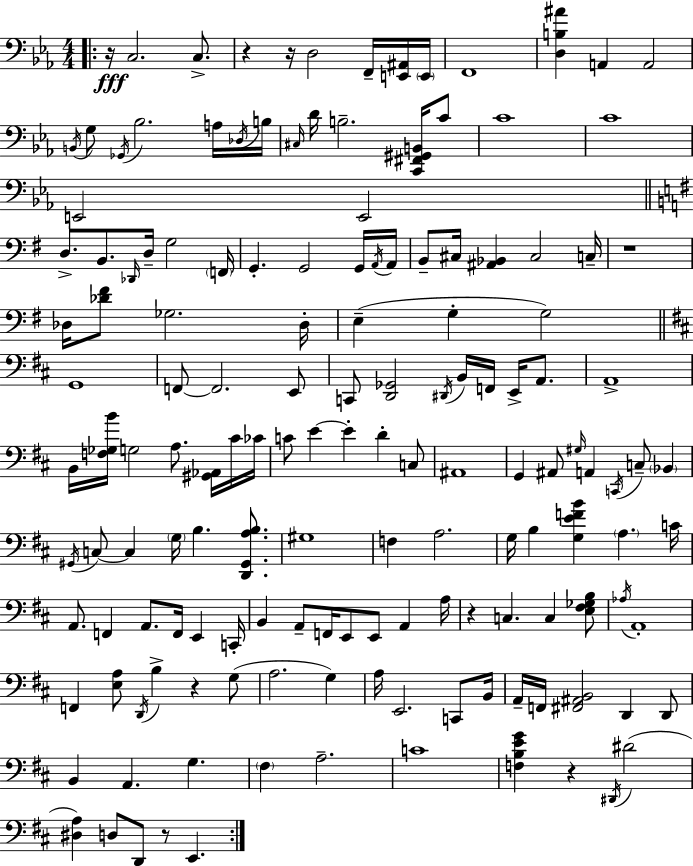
R/s C3/h. C3/e. R/q R/s D3/h F2/s [E2,A#2]/s E2/s F2/w [D3,B3,A#4]/q A2/q A2/h {B2/s} G3/e {Gb2/s} Bb3/h. A3/s {Db3/s} B3/s {C#3/s} D4/s B3/h. [C2,F#2,G#2,B2]/s C4/e C4/w C4/w E2/h E2/h D3/e. B2/e. {Db2/s} D3/s G3/h F2/s G2/q. G2/h G2/s {A2/s} A2/s B2/e C#3/s [A#2,Bb2]/q C#3/h C3/s R/w Db3/s [Db4,F#4]/e Gb3/h. Db3/s E3/q G3/q G3/h G2/w F2/e F2/h. E2/e C2/e [D2,Gb2]/h {D#2/s} B2/s F2/s E2/s A2/e. A2/w B2/s [F3,Gb3,B4]/s G3/h A3/e. [G#2,Ab2]/s C#4/s Cb4/s C4/e E4/q E4/q D4/q C3/e A#2/w G2/q A#2/e {G#3/s} A2/q {C2/s} C3/e Bb2/q {G#2/s} C3/e C3/q G3/s B3/q. [D2,G#2,A3,B3]/e. G#3/w F3/q A3/h. G3/s B3/q [G3,E4,F4,B4]/q A3/q. C4/s A2/e. F2/q A2/e. F2/s E2/q C2/s B2/q A2/e F2/s E2/e E2/e A2/q A3/s R/q C3/q. C3/q [E3,F#3,Gb3,B3]/e {Ab3/s} A2/w F2/q [E3,A3]/e {D2/s} B3/q R/q G3/e A3/h. G3/q A3/s E2/h. C2/e B2/s A2/s F2/s [F#2,A#2,B2]/h D2/q D2/e B2/q A2/q. G3/q. F#3/q A3/h. C4/w [F3,B3,E4,G4]/q R/q {D#2/s} D#4/h [D#3,A3]/q D3/e D2/e R/e E2/q.